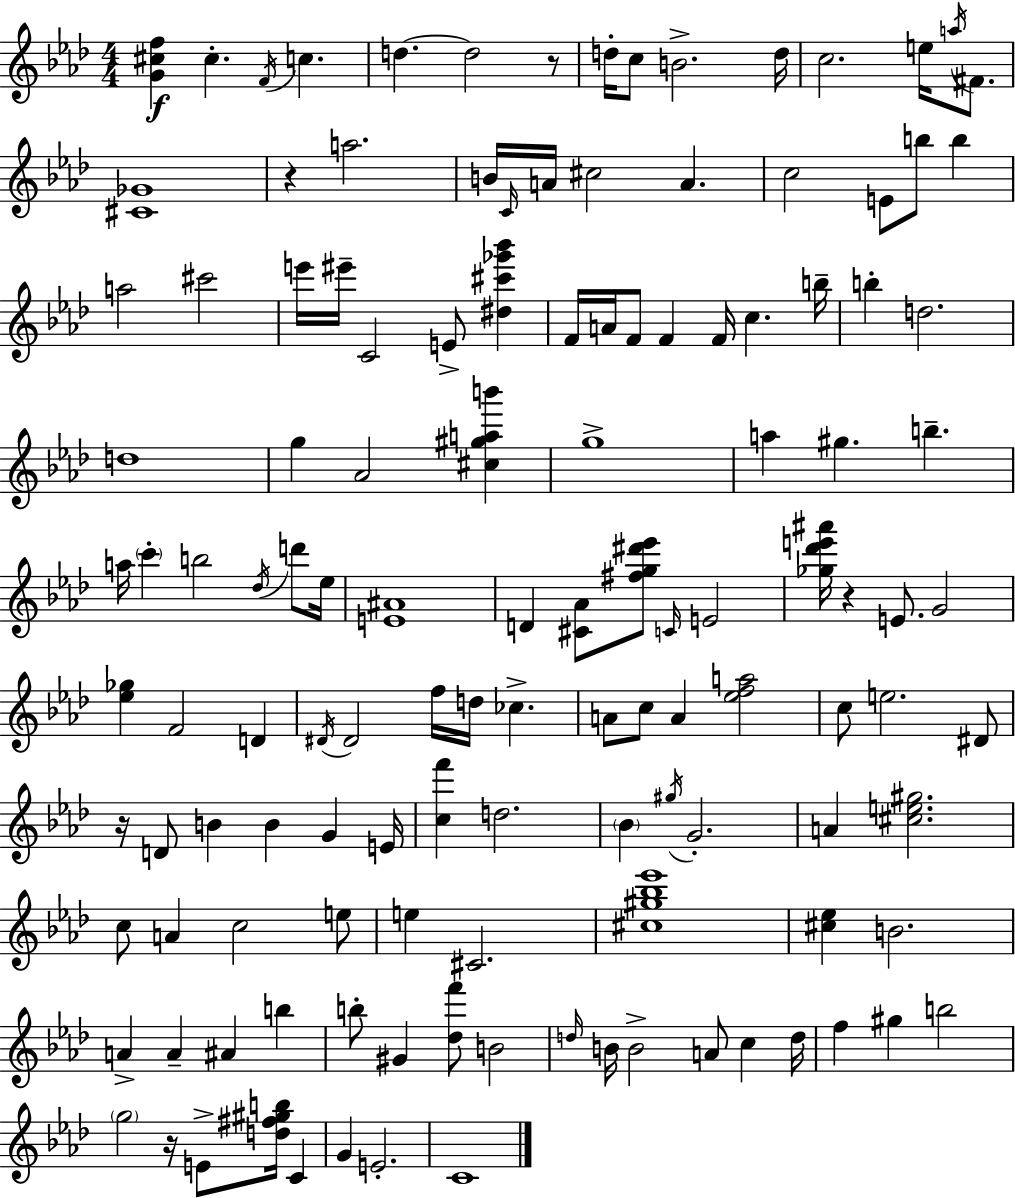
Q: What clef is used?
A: treble